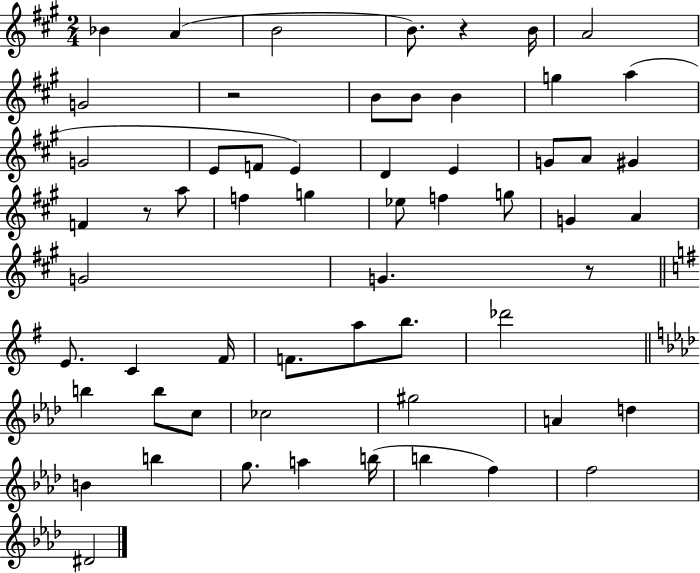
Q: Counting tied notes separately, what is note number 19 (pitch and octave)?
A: G4